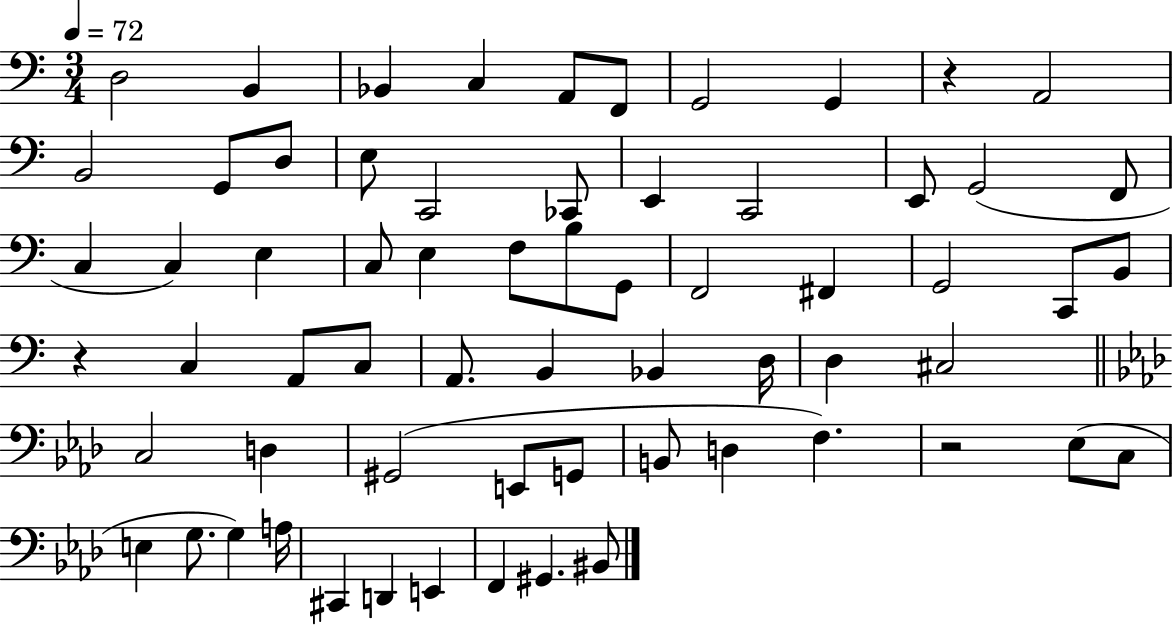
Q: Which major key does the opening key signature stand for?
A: C major